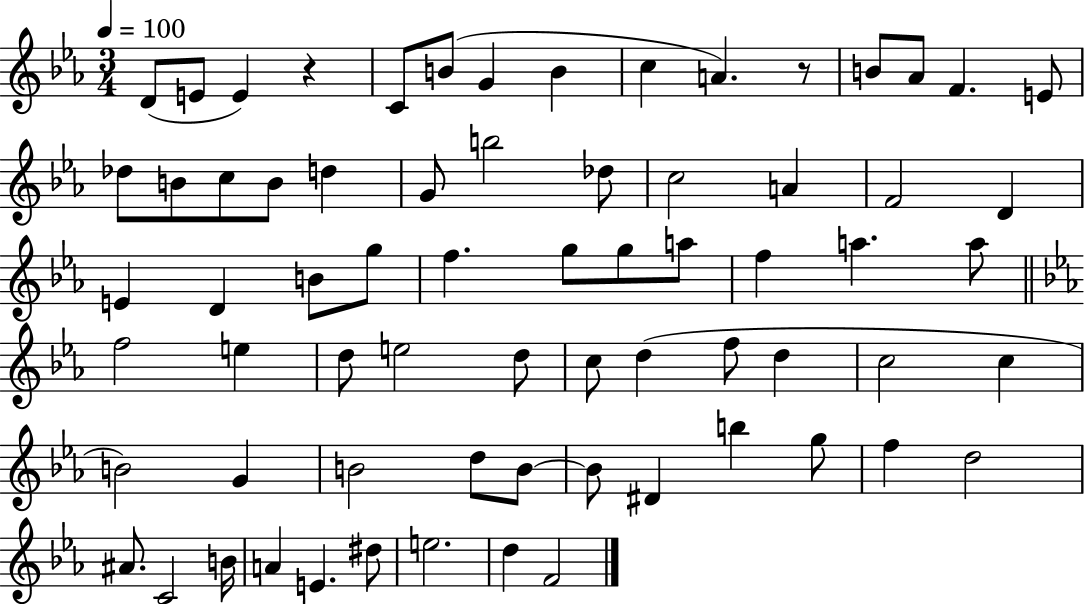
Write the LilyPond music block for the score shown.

{
  \clef treble
  \numericTimeSignature
  \time 3/4
  \key ees \major
  \tempo 4 = 100
  d'8( e'8 e'4) r4 | c'8 b'8( g'4 b'4 | c''4 a'4.) r8 | b'8 aes'8 f'4. e'8 | \break des''8 b'8 c''8 b'8 d''4 | g'8 b''2 des''8 | c''2 a'4 | f'2 d'4 | \break e'4 d'4 b'8 g''8 | f''4. g''8 g''8 a''8 | f''4 a''4. a''8 | \bar "||" \break \key ees \major f''2 e''4 | d''8 e''2 d''8 | c''8 d''4( f''8 d''4 | c''2 c''4 | \break b'2) g'4 | b'2 d''8 b'8~ | b'8 dis'4 b''4 g''8 | f''4 d''2 | \break ais'8. c'2 b'16 | a'4 e'4. dis''8 | e''2. | d''4 f'2 | \break \bar "|."
}